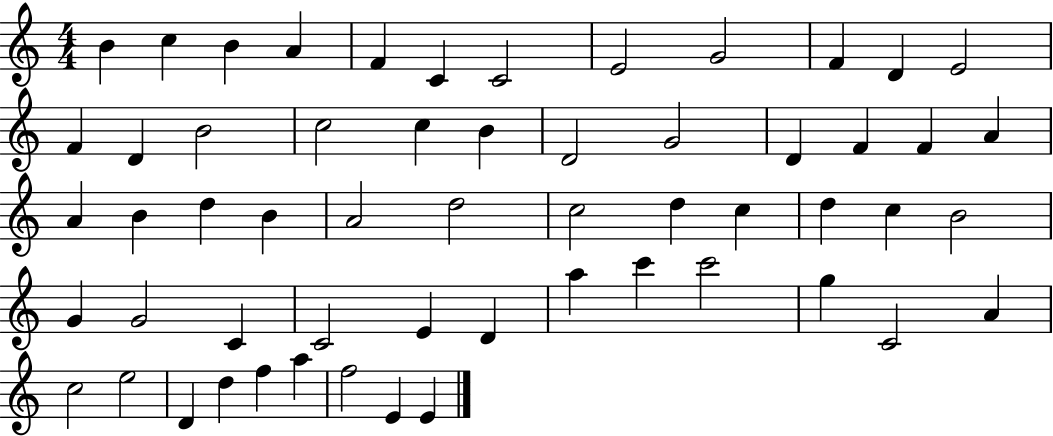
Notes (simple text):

B4/q C5/q B4/q A4/q F4/q C4/q C4/h E4/h G4/h F4/q D4/q E4/h F4/q D4/q B4/h C5/h C5/q B4/q D4/h G4/h D4/q F4/q F4/q A4/q A4/q B4/q D5/q B4/q A4/h D5/h C5/h D5/q C5/q D5/q C5/q B4/h G4/q G4/h C4/q C4/h E4/q D4/q A5/q C6/q C6/h G5/q C4/h A4/q C5/h E5/h D4/q D5/q F5/q A5/q F5/h E4/q E4/q